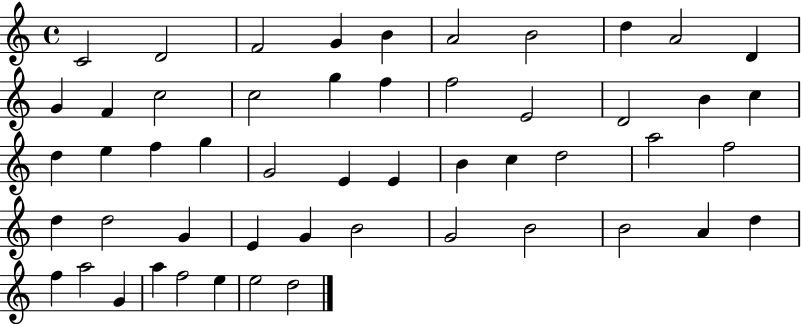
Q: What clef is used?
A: treble